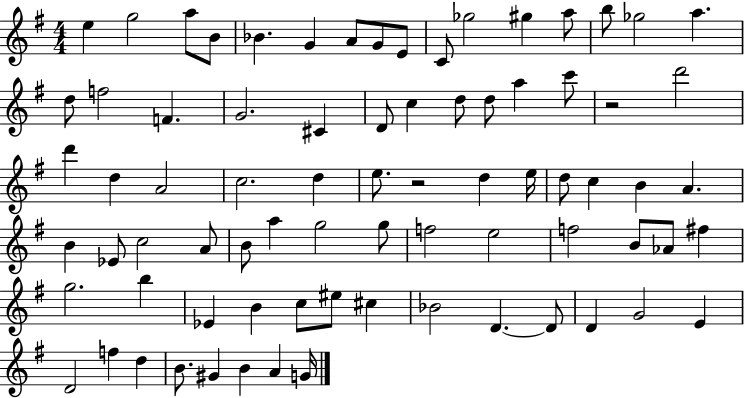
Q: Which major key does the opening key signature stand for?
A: G major